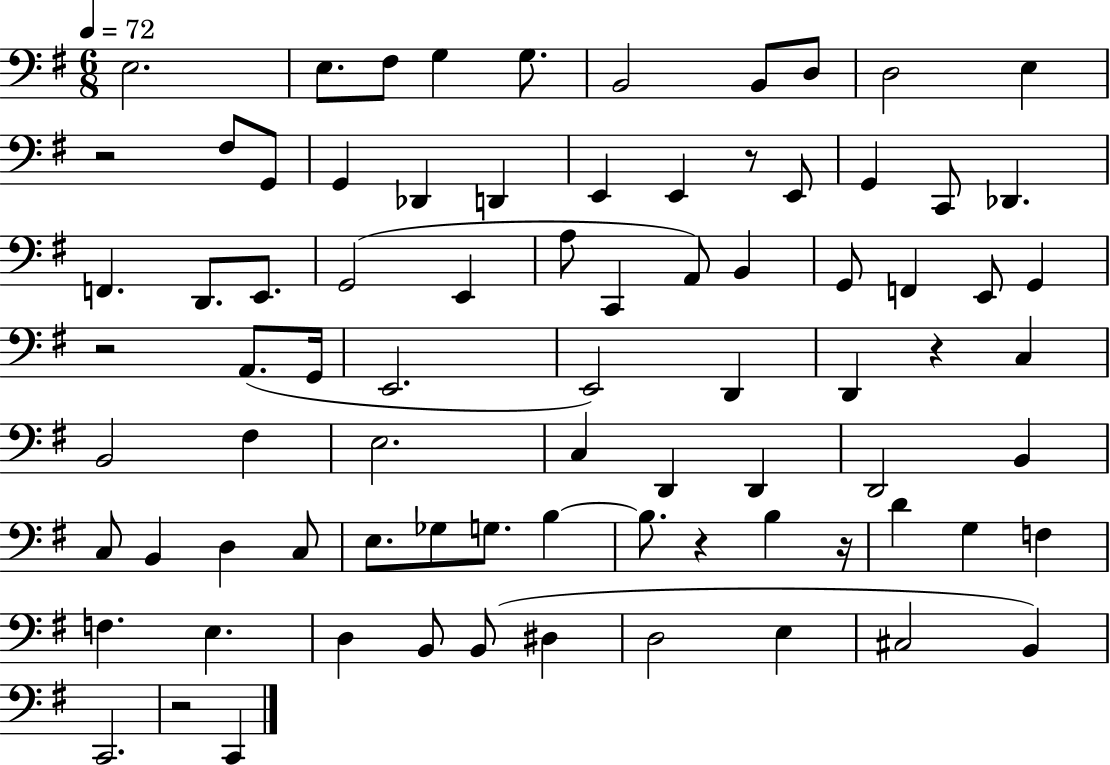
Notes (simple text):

E3/h. E3/e. F#3/e G3/q G3/e. B2/h B2/e D3/e D3/h E3/q R/h F#3/e G2/e G2/q Db2/q D2/q E2/q E2/q R/e E2/e G2/q C2/e Db2/q. F2/q. D2/e. E2/e. G2/h E2/q A3/e C2/q A2/e B2/q G2/e F2/q E2/e G2/q R/h A2/e. G2/s E2/h. E2/h D2/q D2/q R/q C3/q B2/h F#3/q E3/h. C3/q D2/q D2/q D2/h B2/q C3/e B2/q D3/q C3/e E3/e. Gb3/e G3/e. B3/q B3/e. R/q B3/q R/s D4/q G3/q F3/q F3/q. E3/q. D3/q B2/e B2/e D#3/q D3/h E3/q C#3/h B2/q C2/h. R/h C2/q